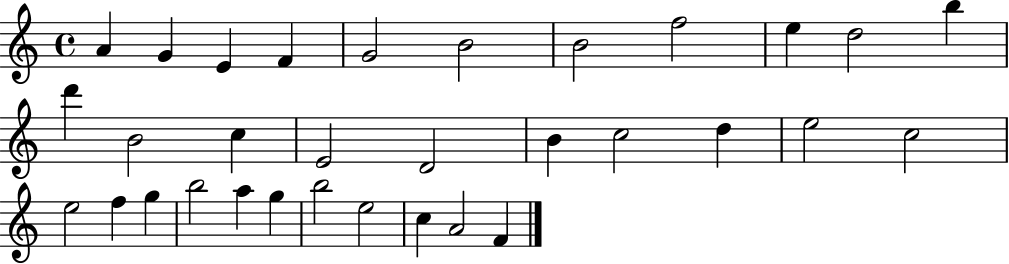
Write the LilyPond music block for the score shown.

{
  \clef treble
  \time 4/4
  \defaultTimeSignature
  \key c \major
  a'4 g'4 e'4 f'4 | g'2 b'2 | b'2 f''2 | e''4 d''2 b''4 | \break d'''4 b'2 c''4 | e'2 d'2 | b'4 c''2 d''4 | e''2 c''2 | \break e''2 f''4 g''4 | b''2 a''4 g''4 | b''2 e''2 | c''4 a'2 f'4 | \break \bar "|."
}